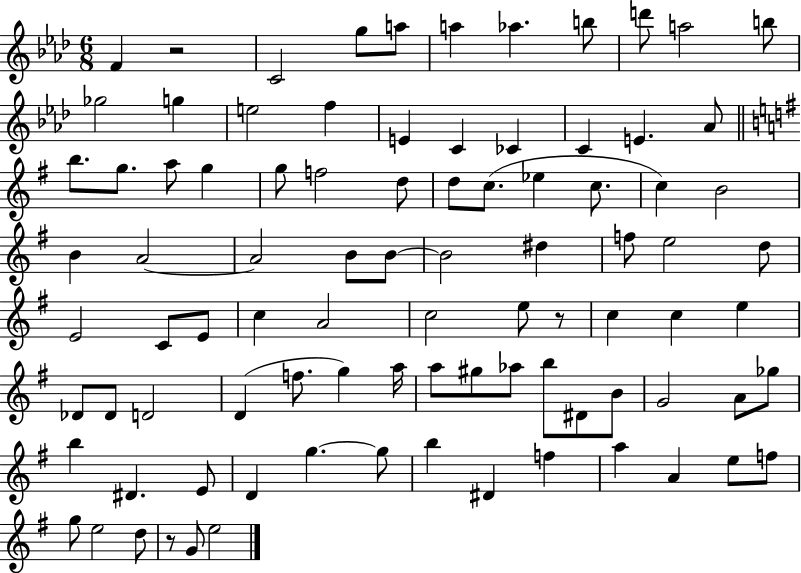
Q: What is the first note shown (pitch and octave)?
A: F4